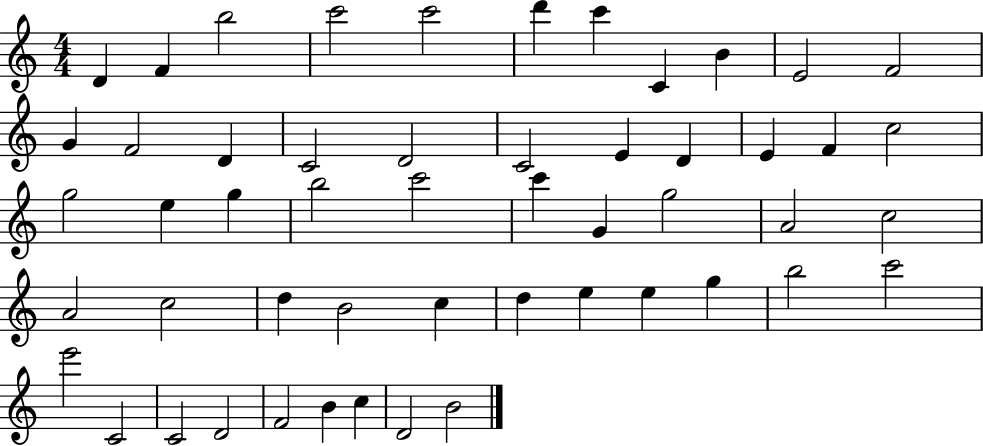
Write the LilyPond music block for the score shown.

{
  \clef treble
  \numericTimeSignature
  \time 4/4
  \key c \major
  d'4 f'4 b''2 | c'''2 c'''2 | d'''4 c'''4 c'4 b'4 | e'2 f'2 | \break g'4 f'2 d'4 | c'2 d'2 | c'2 e'4 d'4 | e'4 f'4 c''2 | \break g''2 e''4 g''4 | b''2 c'''2 | c'''4 g'4 g''2 | a'2 c''2 | \break a'2 c''2 | d''4 b'2 c''4 | d''4 e''4 e''4 g''4 | b''2 c'''2 | \break e'''2 c'2 | c'2 d'2 | f'2 b'4 c''4 | d'2 b'2 | \break \bar "|."
}